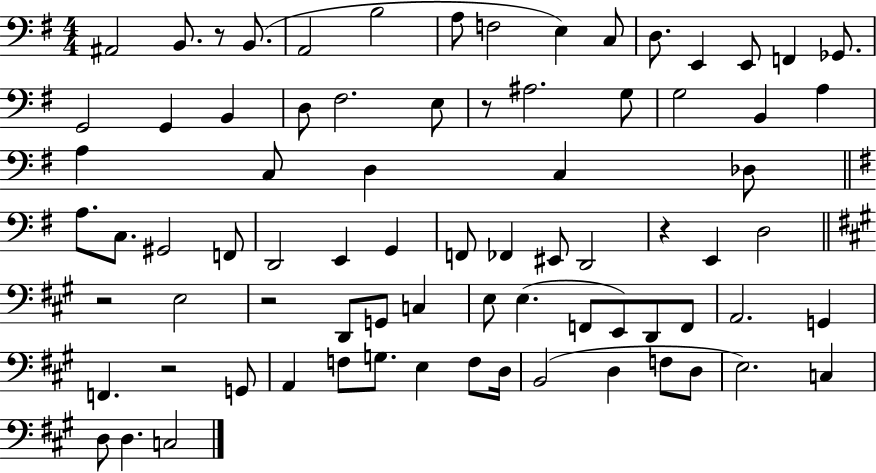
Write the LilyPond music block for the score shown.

{
  \clef bass
  \numericTimeSignature
  \time 4/4
  \key g \major
  ais,2 b,8. r8 b,8.( | a,2 b2 | a8 f2 e4) c8 | d8. e,4 e,8 f,4 ges,8. | \break g,2 g,4 b,4 | d8 fis2. e8 | r8 ais2. g8 | g2 b,4 a4 | \break a4 c8 d4 c4 des8 | \bar "||" \break \key e \minor a8. c8. gis,2 f,8 | d,2 e,4 g,4 | f,8 fes,4 eis,8 d,2 | r4 e,4 d2 | \break \bar "||" \break \key a \major r2 e2 | r2 d,8 g,8 c4 | e8 e4.( f,8 e,8) d,8 f,8 | a,2. g,4 | \break f,4. r2 g,8 | a,4 f8 g8. e4 f8 d16 | b,2( d4 f8 d8 | e2.) c4 | \break d8 d4. c2 | \bar "|."
}